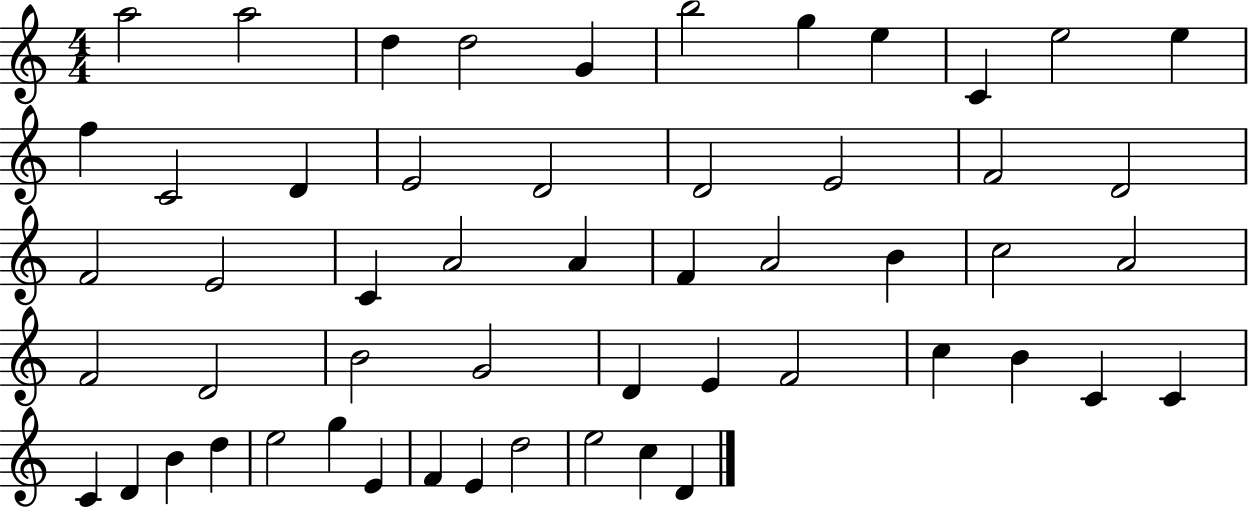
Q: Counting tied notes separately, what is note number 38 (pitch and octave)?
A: C5